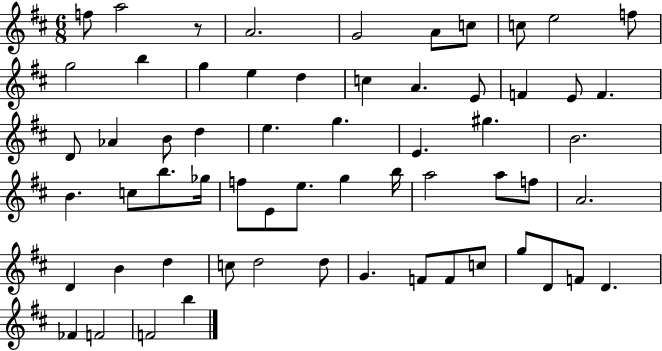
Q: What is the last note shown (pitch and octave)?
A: B5